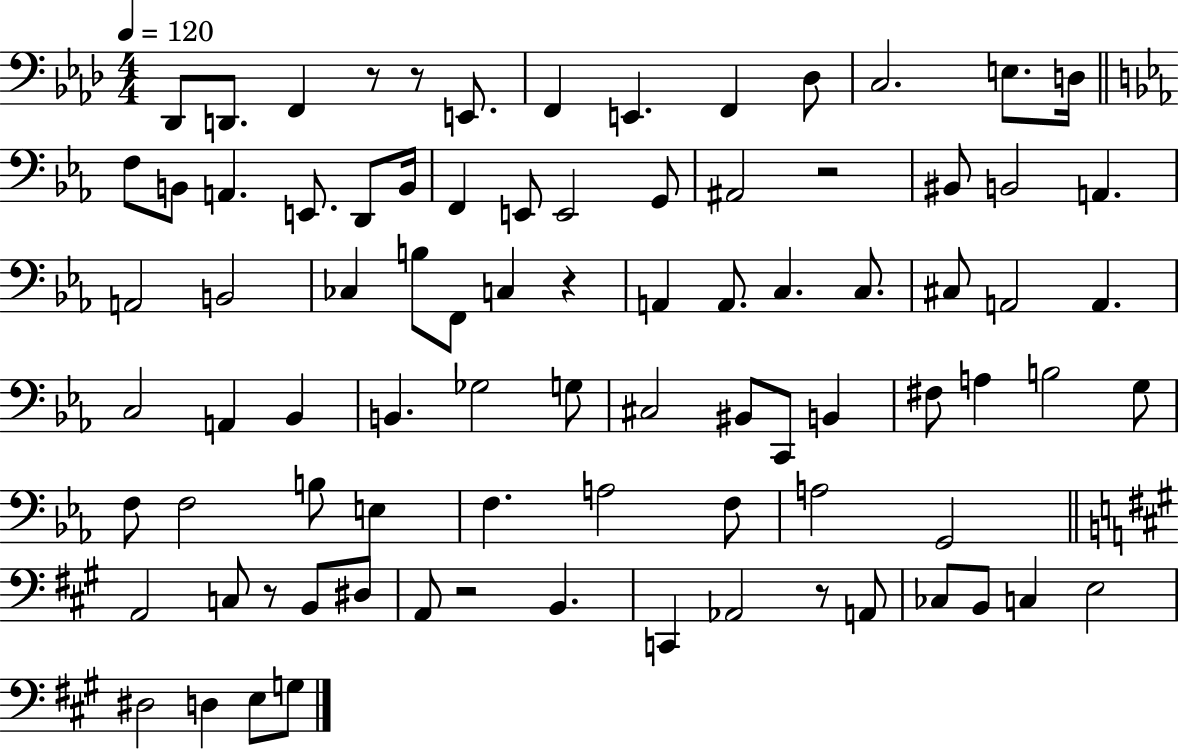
Db2/e D2/e. F2/q R/e R/e E2/e. F2/q E2/q. F2/q Db3/e C3/h. E3/e. D3/s F3/e B2/e A2/q. E2/e. D2/e B2/s F2/q E2/e E2/h G2/e A#2/h R/h B#2/e B2/h A2/q. A2/h B2/h Cb3/q B3/e F2/e C3/q R/q A2/q A2/e. C3/q. C3/e. C#3/e A2/h A2/q. C3/h A2/q Bb2/q B2/q. Gb3/h G3/e C#3/h B#2/e C2/e B2/q F#3/e A3/q B3/h G3/e F3/e F3/h B3/e E3/q F3/q. A3/h F3/e A3/h G2/h A2/h C3/e R/e B2/e D#3/e A2/e R/h B2/q. C2/q Ab2/h R/e A2/e Cb3/e B2/e C3/q E3/h D#3/h D3/q E3/e G3/e